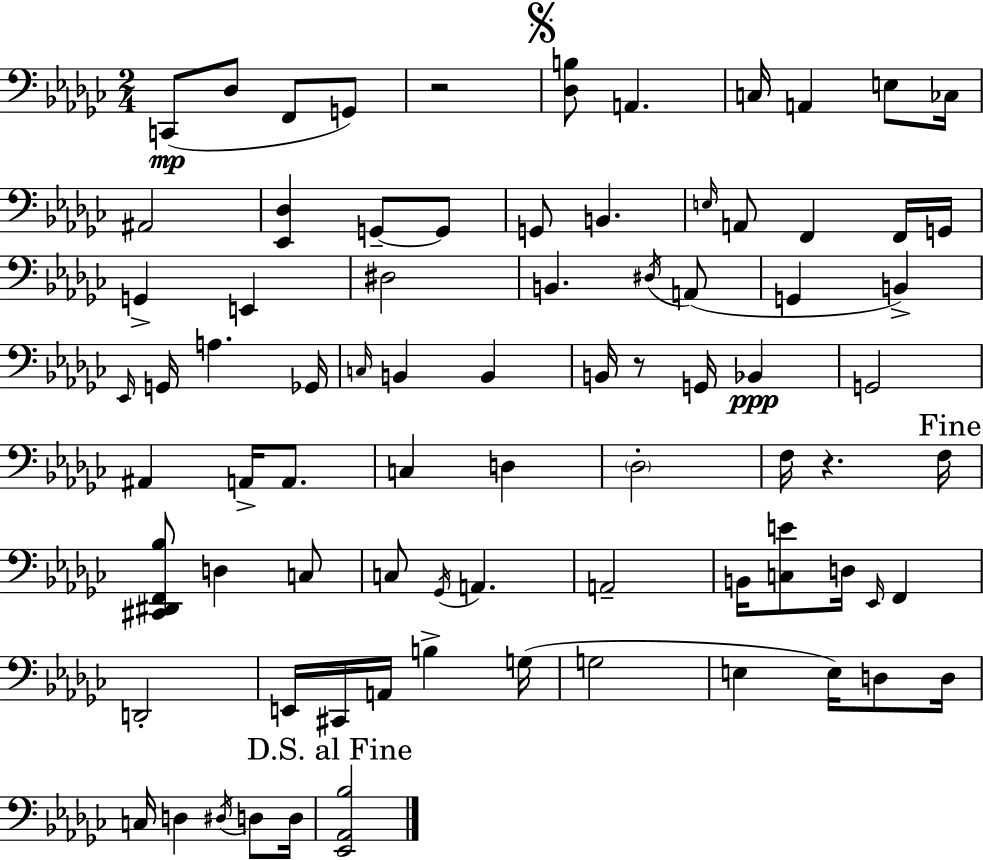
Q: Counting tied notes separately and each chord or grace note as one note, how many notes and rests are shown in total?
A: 80